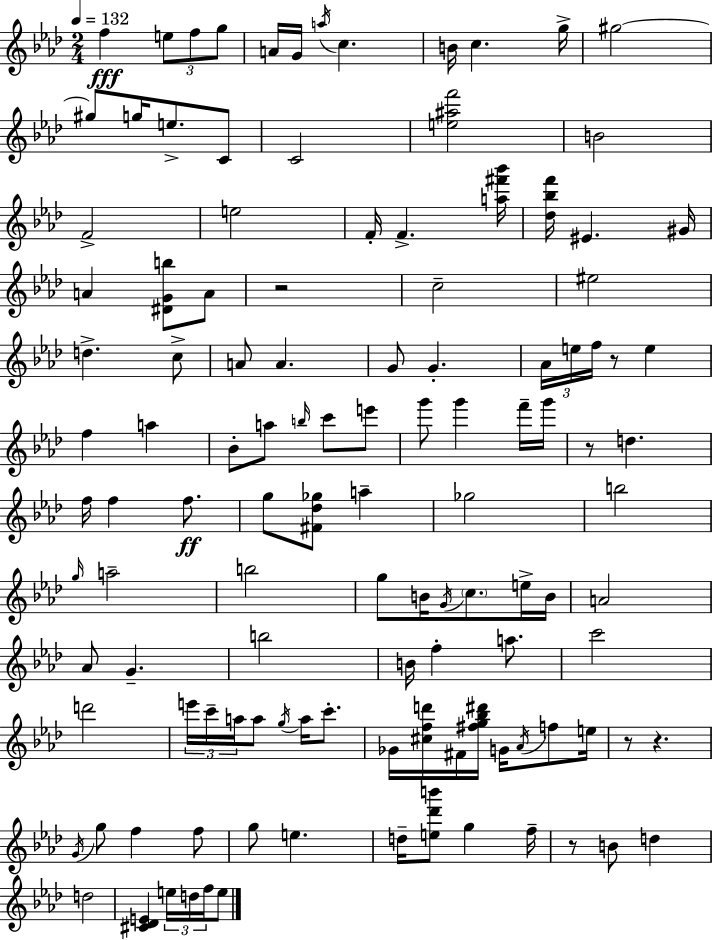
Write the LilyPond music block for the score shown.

{
  \clef treble
  \numericTimeSignature
  \time 2/4
  \key aes \major
  \tempo 4 = 132
  f''4\fff \tuplet 3/2 { e''8 f''8 g''8 } | a'16 g'16 \acciaccatura { a''16 } c''4. | b'16 c''4. g''16-> | gis''2~ | \break gis''8 g''16 e''8.-> c'8 | c'2 | <e'' ais'' f'''>2 | b'2 | \break f'2-> | e''2 | f'16-. f'4.-> <a'' fis''' bes'''>16 | <des'' bes'' f'''>16 eis'4. gis'16 | \break a'4 <dis' g' b''>8 a'8 | r2 | c''2-- | eis''2 | \break d''4.-> c''8-> | a'8 a'4. | g'8 g'4.-. | \tuplet 3/2 { aes'16 e''16 f''16 } r8 e''4 | \break f''4 a''4 | bes'8-. a''8 \grace { b''16 } c'''8 e'''8 | g'''8 g'''4 f'''16-- g'''16 | r8 d''4. | \break f''16 f''4 f''8.\ff | g''8 <fis' des'' ges''>8 a''4-- | ges''2 | b''2 | \break \grace { g''16 } a''2-- | b''2 | g''8 b'16 \acciaccatura { g'16 } \parenthesize c''8. e''16-> b'16 | a'2 | \break aes'8 g'4.-- | b''2 | b'16 f''4-. a''8. | c'''2 | \break d'''2 | \tuplet 3/2 { e'''16 c'''16-- a''16 } a''8 \acciaccatura { g''16 } a''16 c'''8.-. | ges'16 <cis'' f'' d'''>16 fis'16 <fis'' g'' bes'' dis'''>16 g'16 \acciaccatura { aes'16 } f''8 e''16 | r8 r4. | \break \acciaccatura { g'16 } g''8 f''4 f''8 | g''8 e''4. | d''16-- <e'' des''' b'''>8 g''4 f''16-- | r8 b'8 d''4 | \break d''2 | <cis' des' e'>4 \tuplet 3/2 { e''16 d''16 f''16 } e''8 | \bar "|."
}